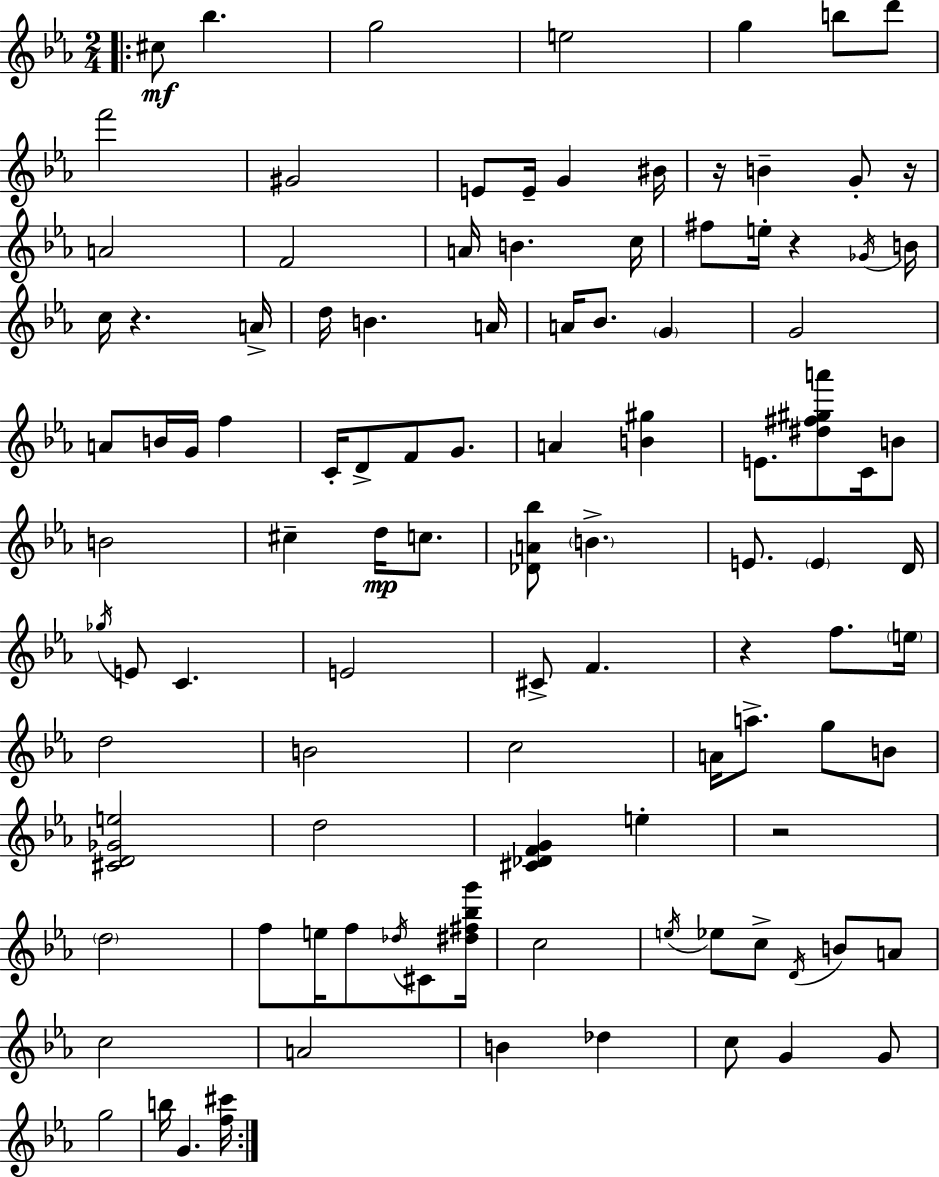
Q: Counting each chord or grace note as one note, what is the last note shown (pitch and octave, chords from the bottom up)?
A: [F5,C#6]